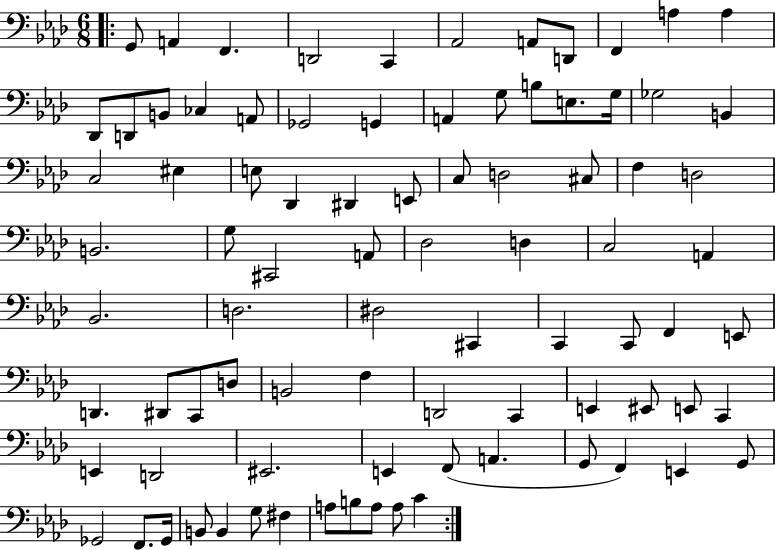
{
  \clef bass
  \numericTimeSignature
  \time 6/8
  \key aes \major
  \repeat volta 2 { \bar ".|:" g,8 a,4 f,4. | d,2 c,4 | aes,2 a,8 d,8 | f,4 a4 a4 | \break des,8 d,8 b,8 ces4 a,8 | ges,2 g,4 | a,4 g8 b8 e8. g16 | ges2 b,4 | \break c2 eis4 | e8 des,4 dis,4 e,8 | c8 d2 cis8 | f4 d2 | \break b,2. | g8 cis,2 a,8 | des2 d4 | c2 a,4 | \break bes,2. | d2. | dis2 cis,4 | c,4 c,8 f,4 e,8 | \break d,4. dis,8 c,8 d8 | b,2 f4 | d,2 c,4 | e,4 eis,8 e,8 c,4 | \break e,4 d,2 | eis,2. | e,4 f,8( a,4. | g,8 f,4) e,4 g,8 | \break ges,2 f,8. ges,16 | b,8 b,4 g8 fis4 | a8 b8 a8 a8 c'4 | }
}